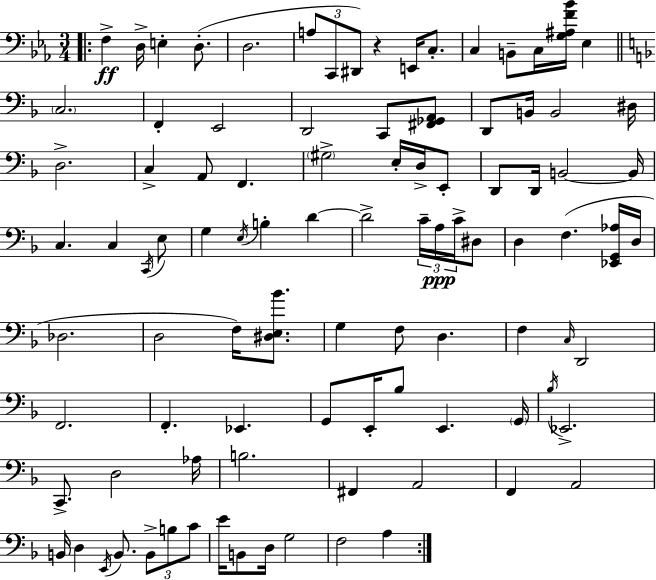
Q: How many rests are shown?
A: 1